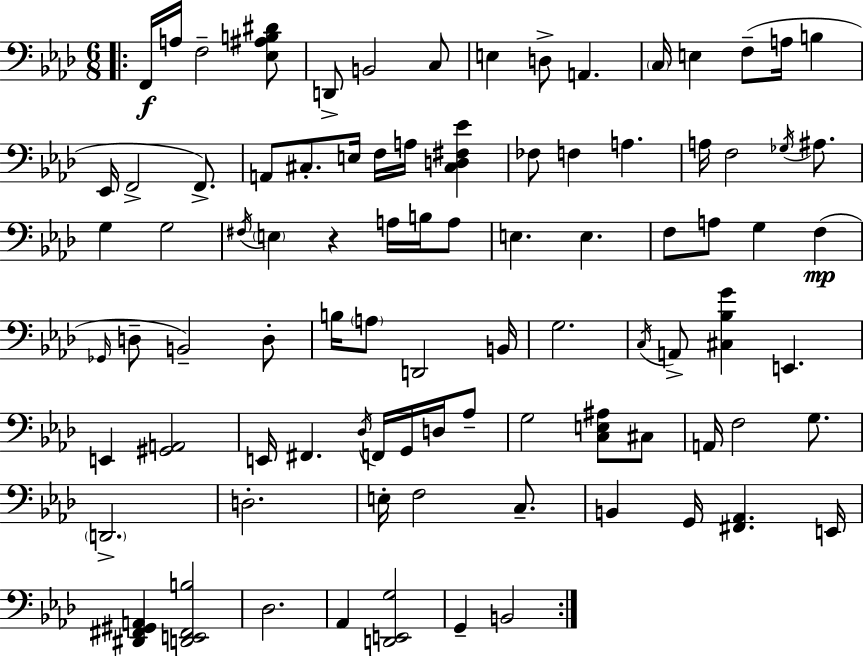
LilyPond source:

{
  \clef bass
  \numericTimeSignature
  \time 6/8
  \key aes \major
  \repeat volta 2 { \bar ".|:" f,16\f a16 f2-- <ees ais b dis'>8 | d,8-> b,2 c8 | e4 d8-> a,4. | \parenthesize c16 e4 f8--( a16 b4 | \break ees,16 f,2-> f,8.->) | a,8 cis8.-. e16 f16 a16 <cis d fis ees'>4 | fes8 f4 a4. | a16 f2 \acciaccatura { ges16 } ais8. | \break g4 g2 | \acciaccatura { fis16 } \parenthesize e4 r4 a16 b16 a8 | e4. e4. | f8 a8 g4 f4(\mp | \break \grace { ges,16 } d8-- b,2--) d8-. | b16 \parenthesize a8 d,2 b,16 | g2. | \acciaccatura { c16 } a,8-> <cis bes g'>4 e,4. | \break e,4 <gis, a,>2 | e,16 fis,4. \acciaccatura { des16 } f,16 g,16 d16 aes8-- | g2 <c e ais>8 cis8 | a,16 f2 g8. | \break \parenthesize d,2.-> | d2.-. | e16-. f2 c8.-- | b,4 g,16 <fis, aes,>4. e,16 | \break <dis, fis, gis, a,>4 <d, e, fis, b>2 | des2. | aes,4 <d, e, g>2 | g,4-- b,2 | \break }
}